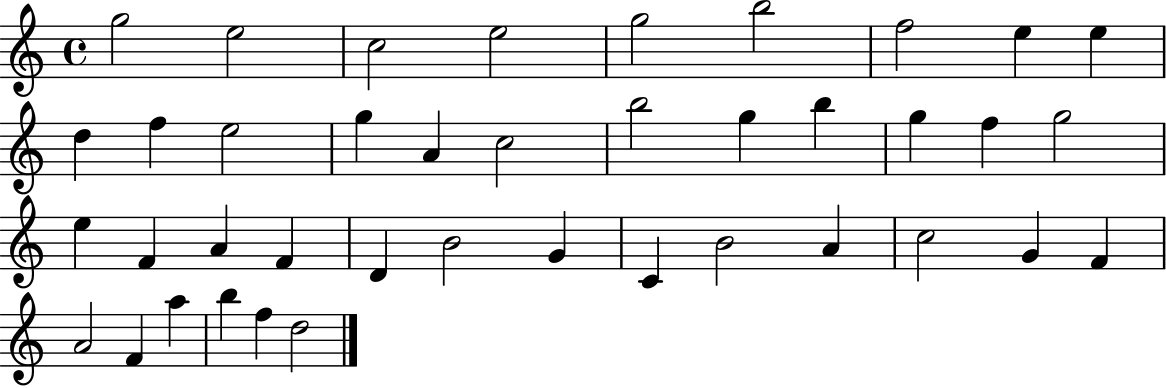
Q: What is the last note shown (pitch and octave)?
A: D5